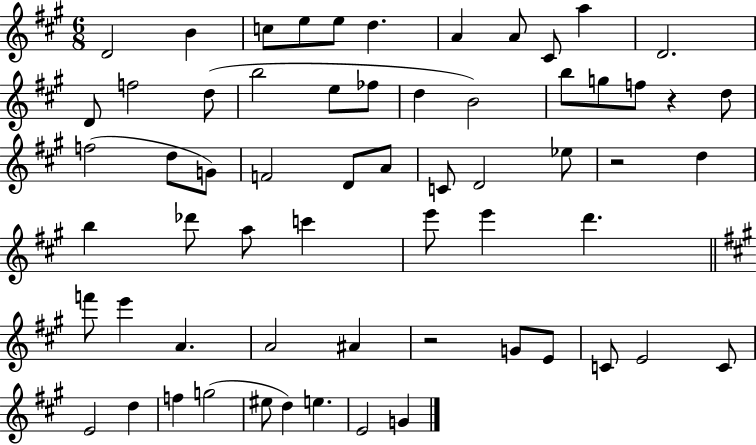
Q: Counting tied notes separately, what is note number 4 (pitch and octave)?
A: E5